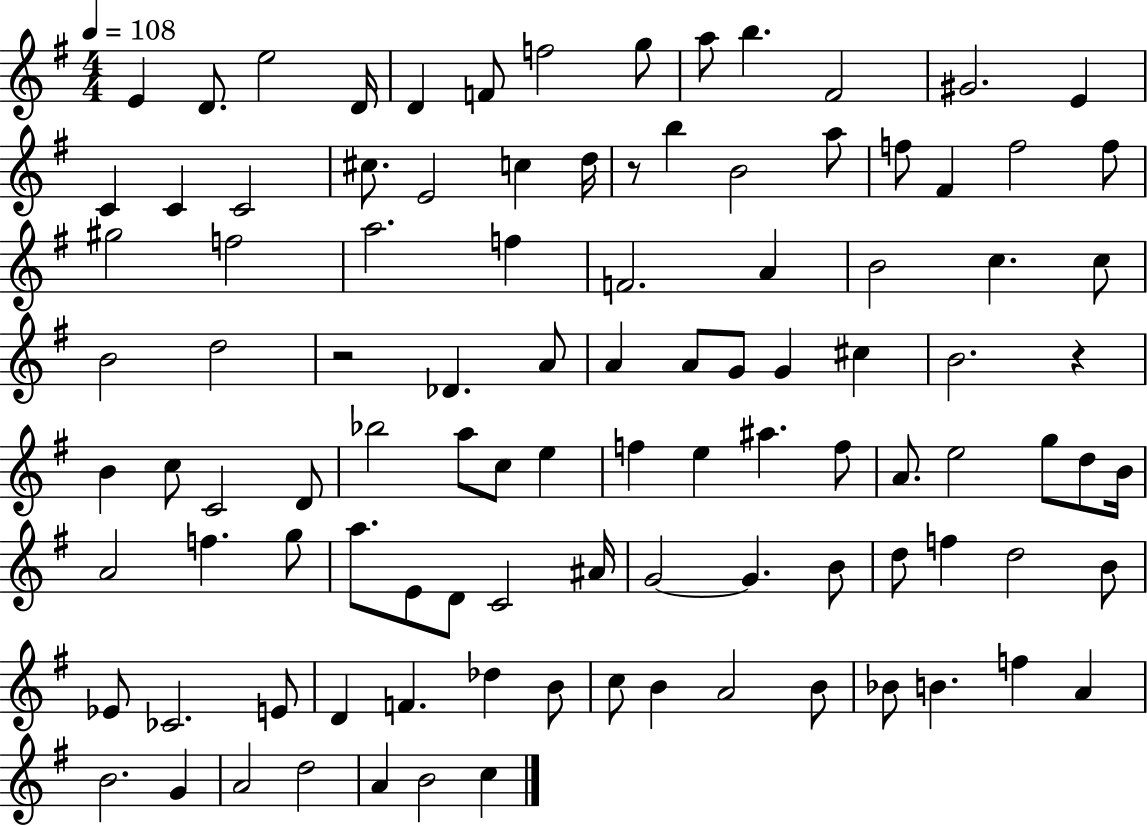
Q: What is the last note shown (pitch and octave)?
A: C5